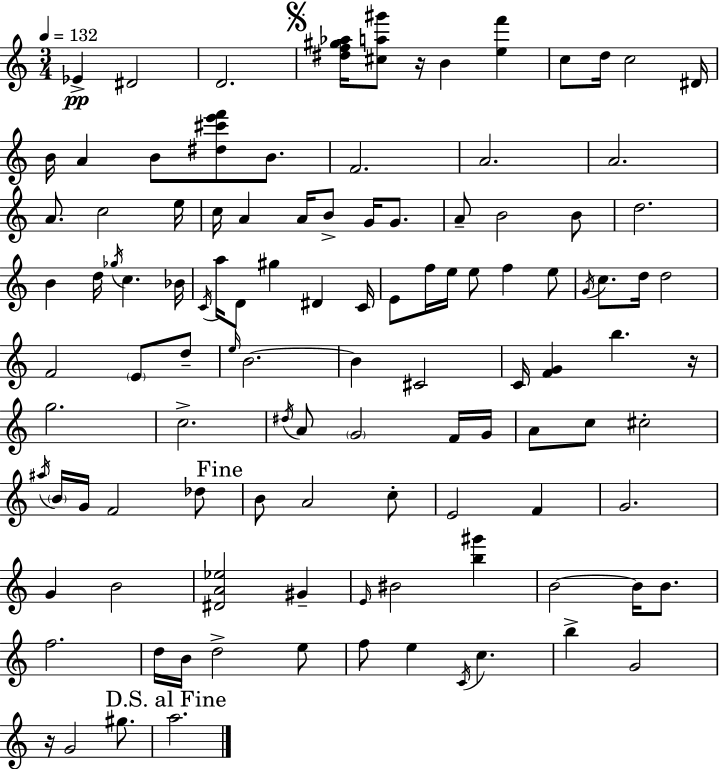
X:1
T:
M:3/4
L:1/8
Q:1/4=132
K:C
!pp!!accent!_E2 ^D4 | D6 !segno!| [^df^g_a]/2 [^c=a^g'] z/2 B2 [ef']2 | c d/2 c4 ^D/2 |
B/2 A2 B [^d^c'e'f'] B3/2 | F6 | A6 | A6 |
A3/2 c4 e/2 | c/2 A2 A/2 !accent!B G/2 G3/2 | !tenuto!A B4 B | d6 |
B2 d/2 {/_g/2} c3 _B/2 | {/C/2} a/2 D ^g2 ^D2 C/2 | E f/2 e/2 e f2 e | {/G/2} c3/2 d/2 d4 |
F4 E !tenuto!d | {e/2} B6- | B2 ^C4 | C/2 [FG]2 b3 z/2 |
g6 | !accent!c6 | {/^d/2} A G4 F/2 G/2 | A c .^c4 |
{/^a/2} B/2 G/2 F4 _d "^Fine"| B A4 .c | E4 F2 | G6 |
G2 B4 | [^DA_e]4 !tenuto!^G2 | {E/2} ^B4 [=b^g']2 | B4- B/2 B3/2 |
f6 | d/2 B/2 !accent!d4 e | f e2 {/C/2} c3 | !accent!b2 G4 |
z/2 G4 ^g3/2 | a6 "^D.S. al Fine"|]